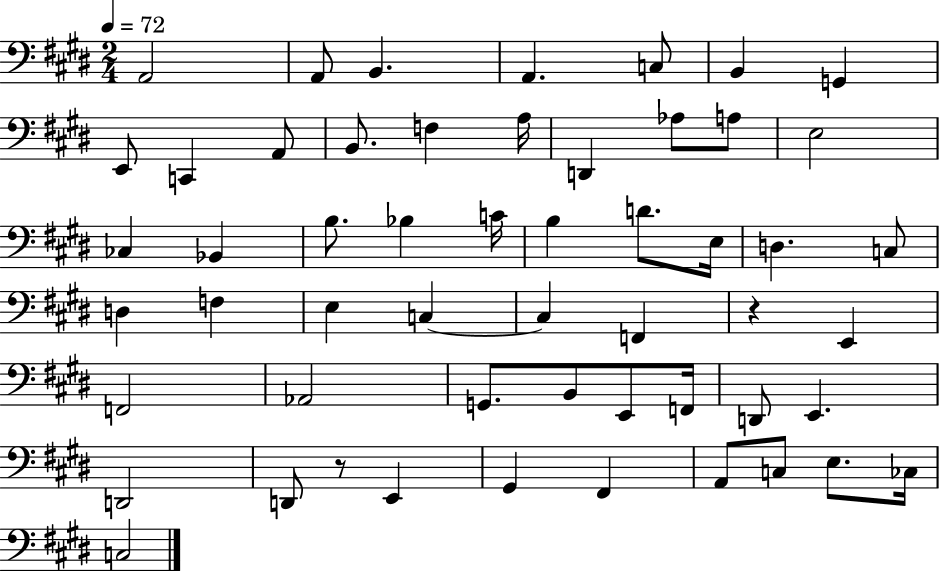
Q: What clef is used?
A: bass